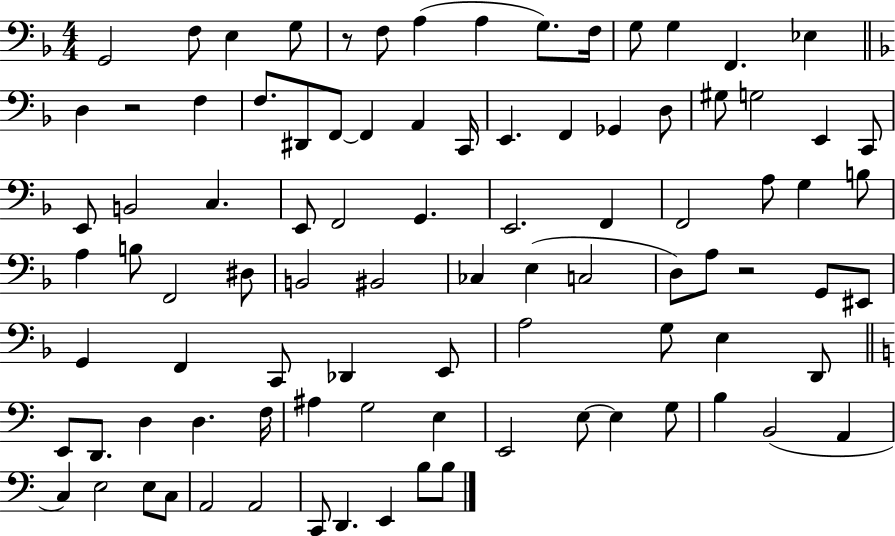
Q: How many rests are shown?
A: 3